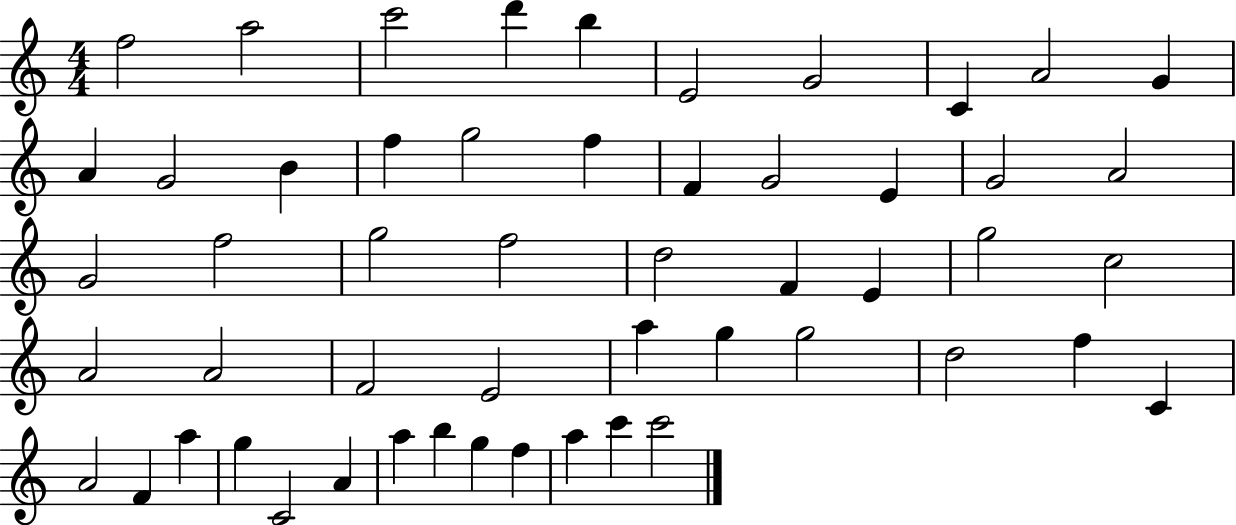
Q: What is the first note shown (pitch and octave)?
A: F5